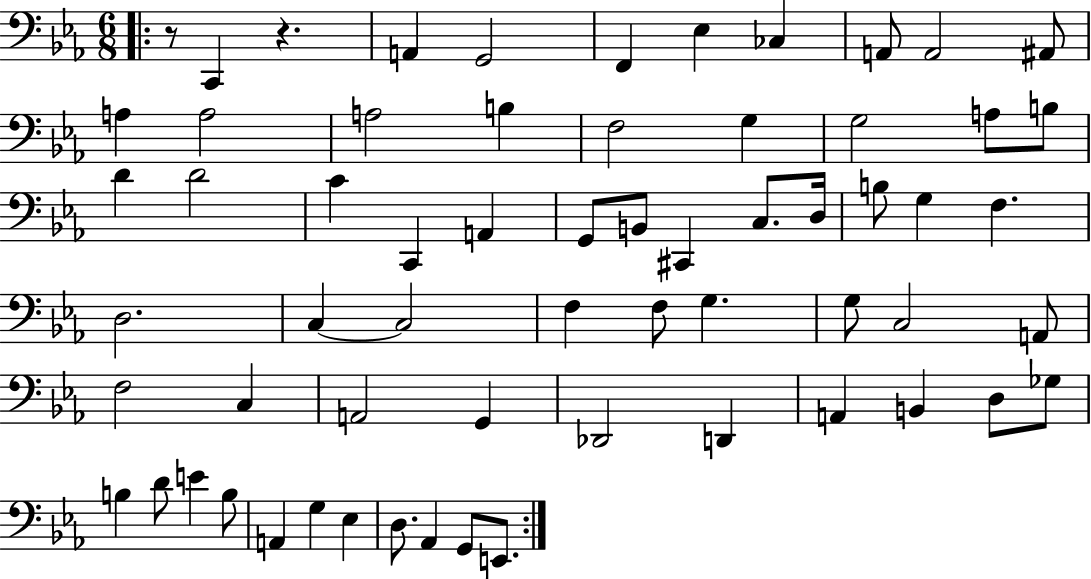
{
  \clef bass
  \numericTimeSignature
  \time 6/8
  \key ees \major
  \repeat volta 2 { \bar ".|:" r8 c,4 r4. | a,4 g,2 | f,4 ees4 ces4 | a,8 a,2 ais,8 | \break a4 a2 | a2 b4 | f2 g4 | g2 a8 b8 | \break d'4 d'2 | c'4 c,4 a,4 | g,8 b,8 cis,4 c8. d16 | b8 g4 f4. | \break d2. | c4~ c2 | f4 f8 g4. | g8 c2 a,8 | \break f2 c4 | a,2 g,4 | des,2 d,4 | a,4 b,4 d8 ges8 | \break b4 d'8 e'4 b8 | a,4 g4 ees4 | d8. aes,4 g,8 e,8. | }
}